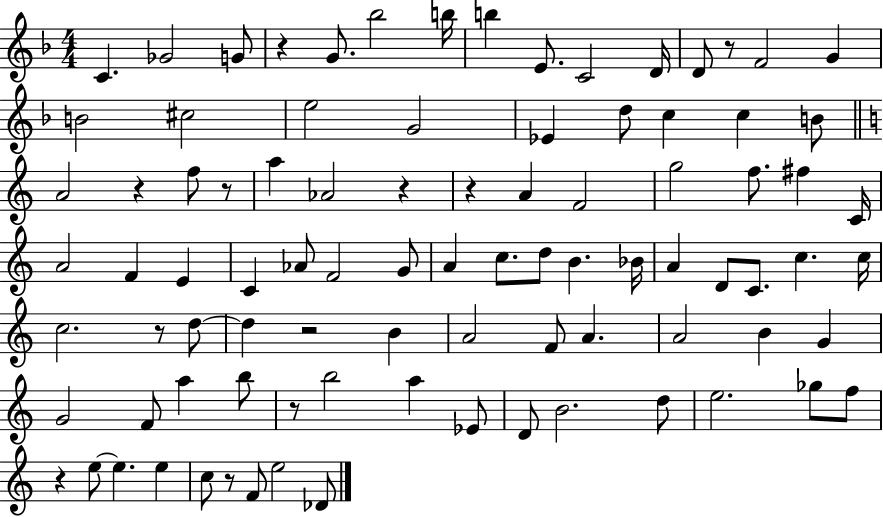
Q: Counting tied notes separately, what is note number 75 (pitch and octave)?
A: E5